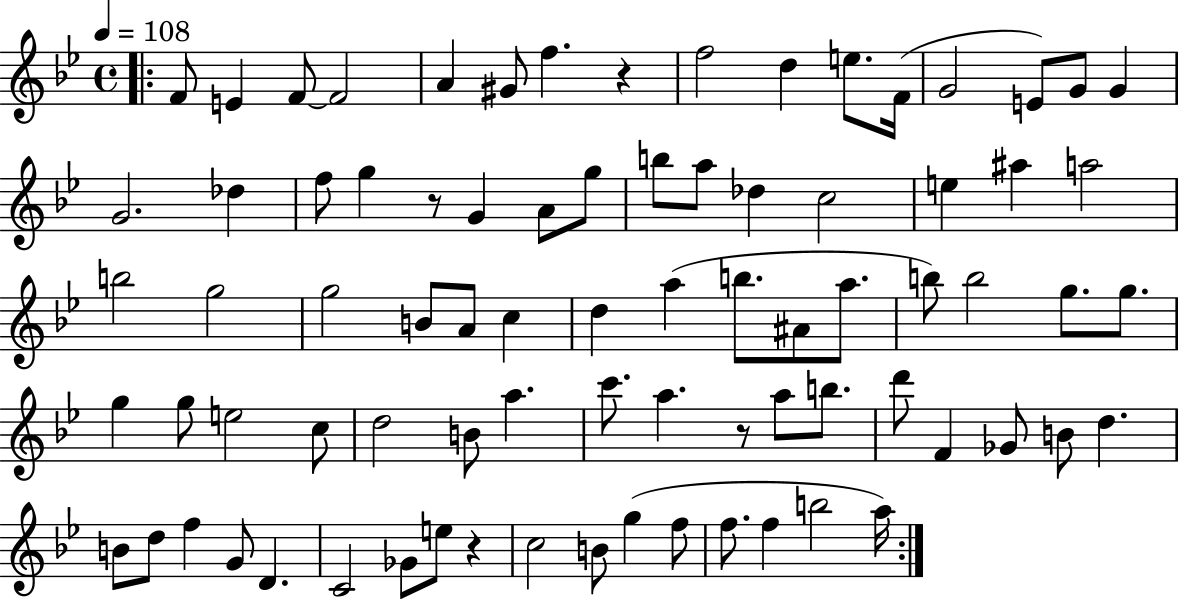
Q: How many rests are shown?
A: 4